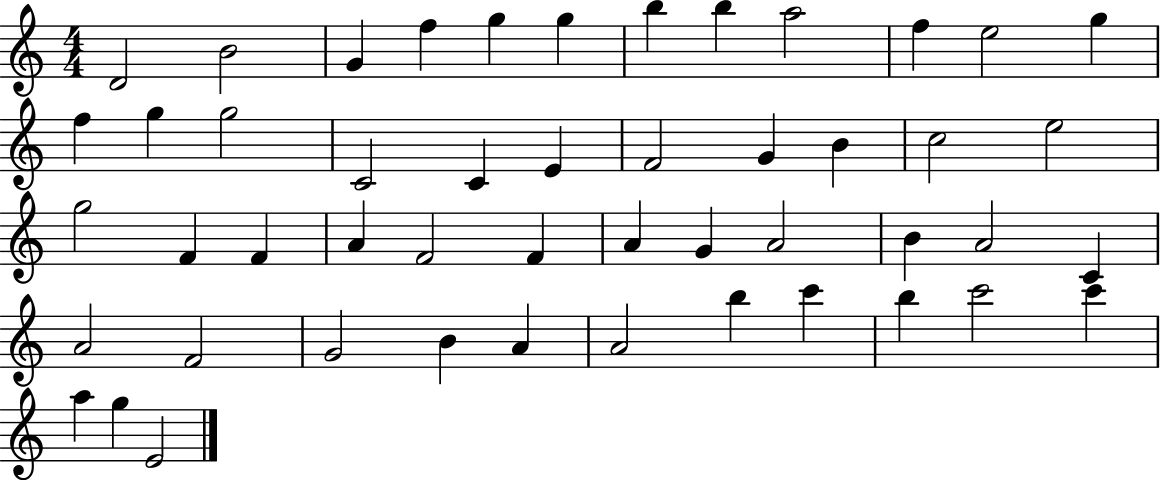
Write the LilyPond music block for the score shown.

{
  \clef treble
  \numericTimeSignature
  \time 4/4
  \key c \major
  d'2 b'2 | g'4 f''4 g''4 g''4 | b''4 b''4 a''2 | f''4 e''2 g''4 | \break f''4 g''4 g''2 | c'2 c'4 e'4 | f'2 g'4 b'4 | c''2 e''2 | \break g''2 f'4 f'4 | a'4 f'2 f'4 | a'4 g'4 a'2 | b'4 a'2 c'4 | \break a'2 f'2 | g'2 b'4 a'4 | a'2 b''4 c'''4 | b''4 c'''2 c'''4 | \break a''4 g''4 e'2 | \bar "|."
}